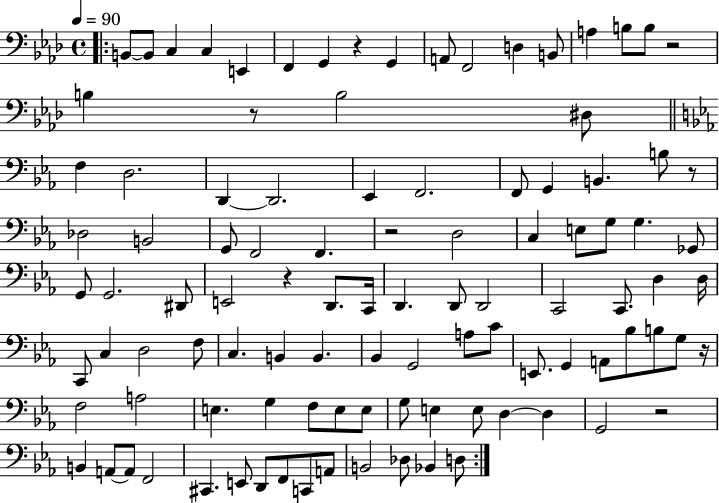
{
  \clef bass
  \time 4/4
  \defaultTimeSignature
  \key aes \major
  \tempo 4 = 90
  \repeat volta 2 { \bar ".|:" b,8~ b,8 c4 c4 e,4 | f,4 g,4 r4 g,4 | a,8 f,2 d4 b,8 | a4 b8 b8 r2 | \break b4 r8 b2 dis8 | \bar "||" \break \key ees \major f4 d2. | d,4~ d,2. | ees,4 f,2. | f,8 g,4 b,4. b8 r8 | \break des2 b,2 | g,8 f,2 f,4. | r2 d2 | c4 e8 g8 g4. ges,8 | \break g,8 g,2. dis,8 | e,2 r4 d,8. c,16 | d,4. d,8 d,2 | c,2 c,8. d4 d16 | \break c,8 c4 d2 f8 | c4. b,4 b,4. | bes,4 g,2 a8 c'8 | e,8. g,4 a,8 bes8 b8 g8 r16 | \break f2 a2 | e4. g4 f8 e8 e8 | g8 e4 e8 d4~ d4 | g,2 r2 | \break b,4 a,8~ a,8 f,2 | cis,4. e,8 d,8 f,8 c,8 a,8 | b,2 des8 bes,4 d8 | }
}